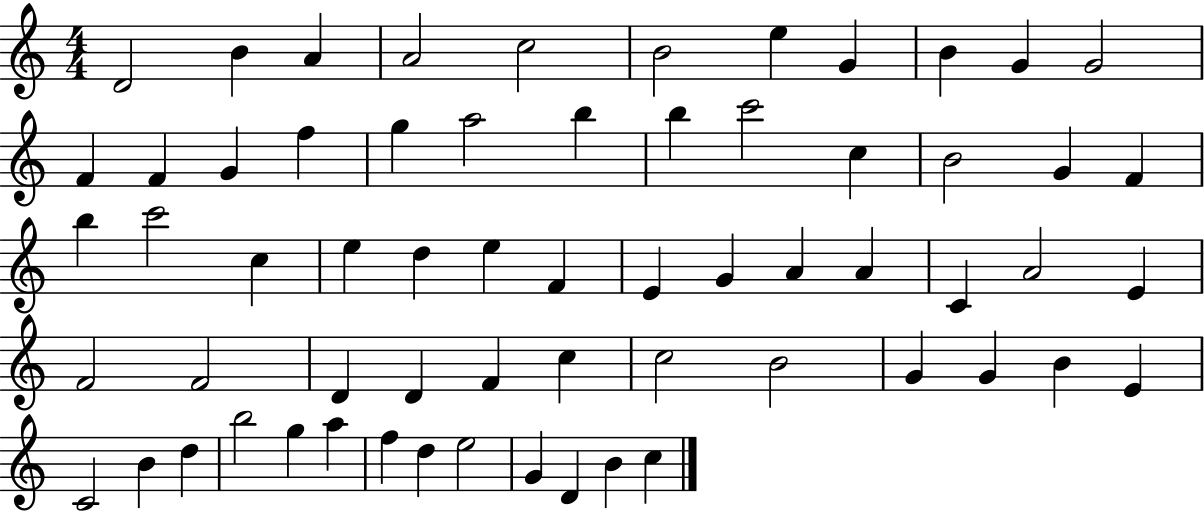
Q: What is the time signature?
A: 4/4